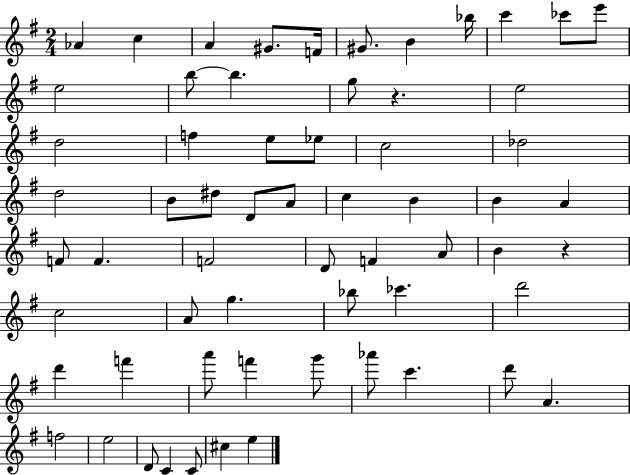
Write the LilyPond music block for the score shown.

{
  \clef treble
  \numericTimeSignature
  \time 2/4
  \key g \major
  aes'4 c''4 | a'4 gis'8. f'16 | gis'8. b'4 bes''16 | c'''4 ces'''8 e'''8 | \break e''2 | b''8~ b''4. | g''8 r4. | e''2 | \break d''2 | f''4 e''8 ees''8 | c''2 | des''2 | \break d''2 | b'8 dis''8 d'8 a'8 | c''4 b'4 | b'4 a'4 | \break f'8 f'4. | f'2 | d'8 f'4 a'8 | b'4 r4 | \break c''2 | a'8 g''4. | bes''8 ces'''4. | d'''2 | \break d'''4 f'''4 | a'''8 f'''4 g'''8 | aes'''8 c'''4. | d'''8 a'4. | \break f''2 | e''2 | d'8 c'4 c'8 | cis''4 e''4 | \break \bar "|."
}